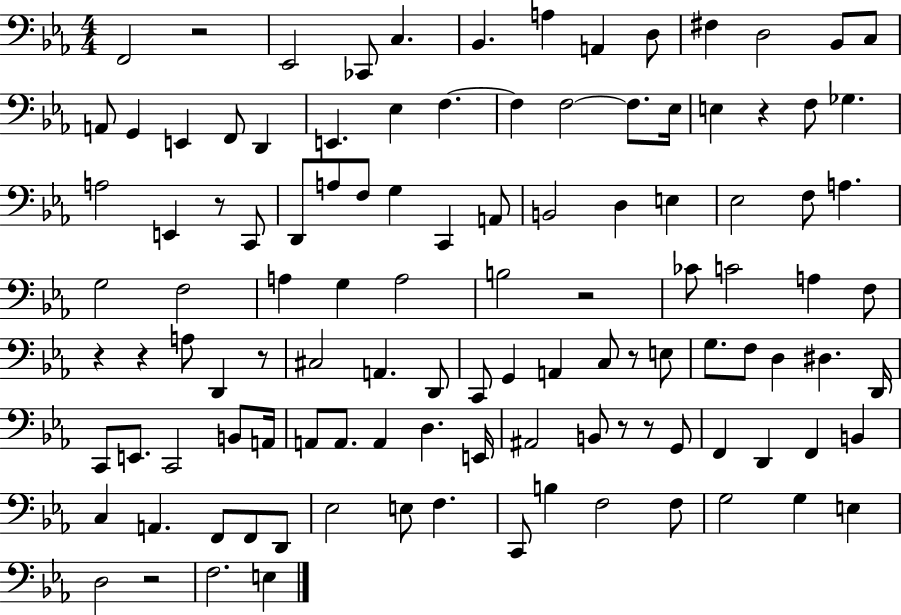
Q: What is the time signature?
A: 4/4